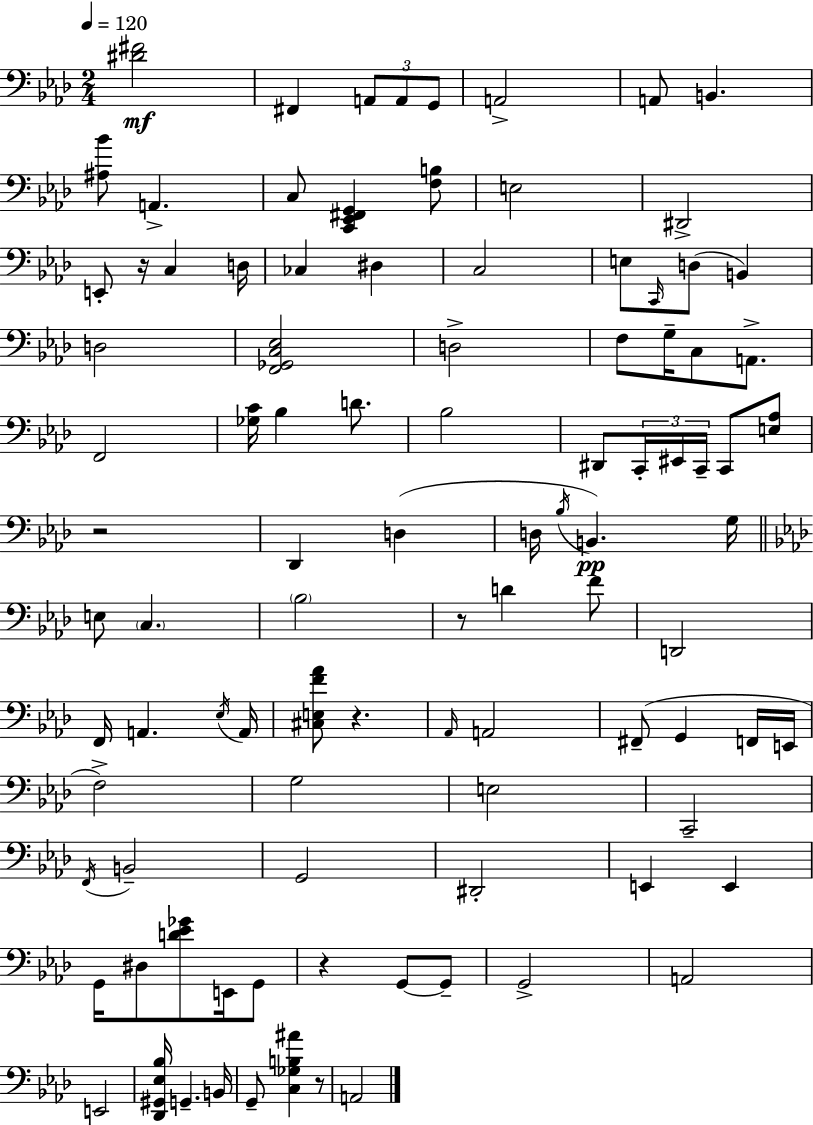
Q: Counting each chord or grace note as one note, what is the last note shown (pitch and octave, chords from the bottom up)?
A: A2